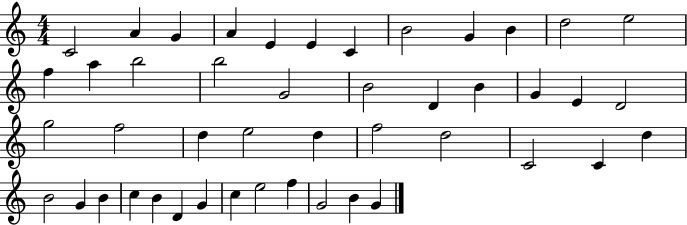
X:1
T:
M:4/4
L:1/8
K:C
C4 A2 G2 | A2 E2 E2 C2 | B4 G2 B2 | d4 e4 |
f2 a2 b4 | b4 G4 | B4 D2 B2 | G2 E2 D4 |
g4 f4 | d2 e4 d2 | f4 d4 | C4 C2 d2 |
B4 G2 B2 | c2 B2 D2 G2 | c2 e4 f2 | G4 B2 G2 |]